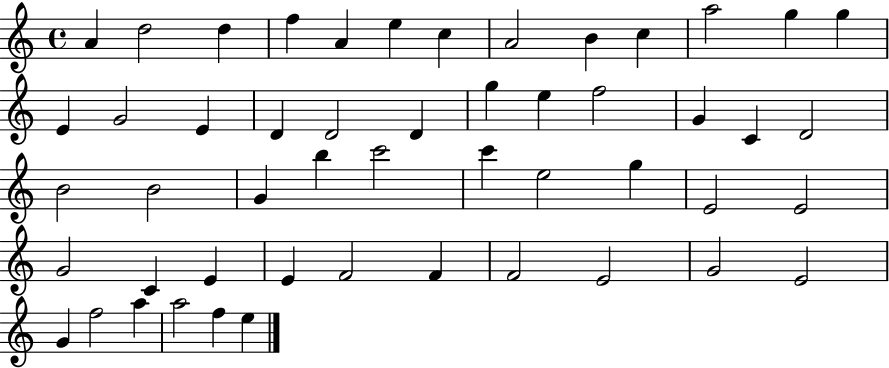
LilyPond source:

{
  \clef treble
  \time 4/4
  \defaultTimeSignature
  \key c \major
  a'4 d''2 d''4 | f''4 a'4 e''4 c''4 | a'2 b'4 c''4 | a''2 g''4 g''4 | \break e'4 g'2 e'4 | d'4 d'2 d'4 | g''4 e''4 f''2 | g'4 c'4 d'2 | \break b'2 b'2 | g'4 b''4 c'''2 | c'''4 e''2 g''4 | e'2 e'2 | \break g'2 c'4 e'4 | e'4 f'2 f'4 | f'2 e'2 | g'2 e'2 | \break g'4 f''2 a''4 | a''2 f''4 e''4 | \bar "|."
}